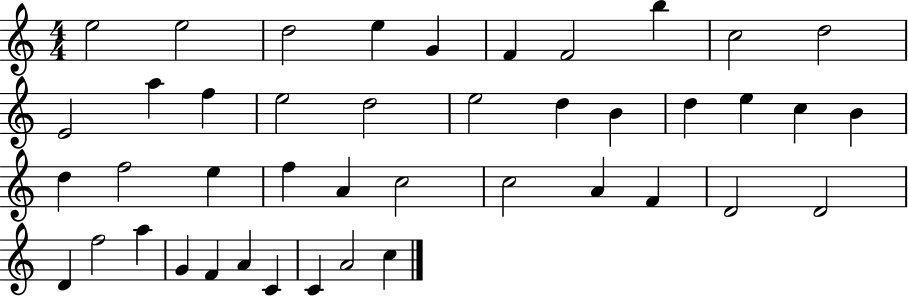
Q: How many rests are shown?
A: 0